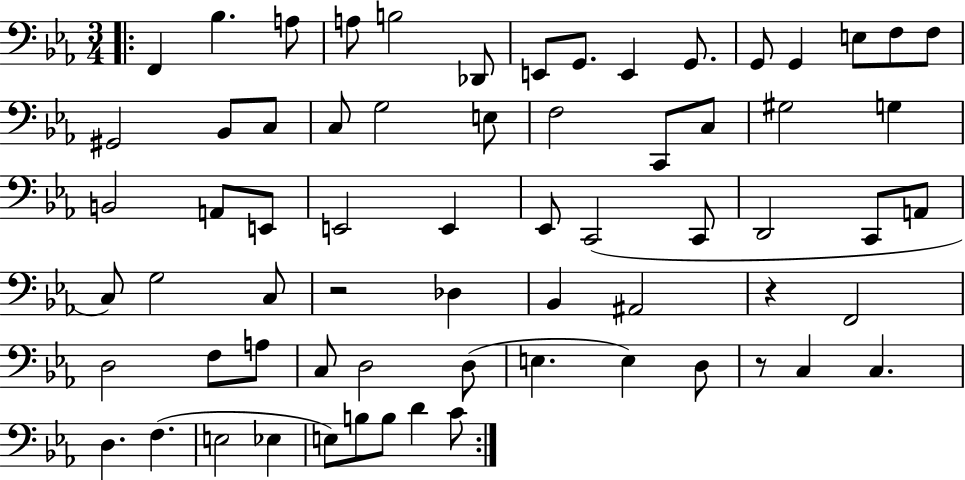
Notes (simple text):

F2/q Bb3/q. A3/e A3/e B3/h Db2/e E2/e G2/e. E2/q G2/e. G2/e G2/q E3/e F3/e F3/e G#2/h Bb2/e C3/e C3/e G3/h E3/e F3/h C2/e C3/e G#3/h G3/q B2/h A2/e E2/e E2/h E2/q Eb2/e C2/h C2/e D2/h C2/e A2/e C3/e G3/h C3/e R/h Db3/q Bb2/q A#2/h R/q F2/h D3/h F3/e A3/e C3/e D3/h D3/e E3/q. E3/q D3/e R/e C3/q C3/q. D3/q. F3/q. E3/h Eb3/q E3/e B3/e B3/e D4/q C4/e